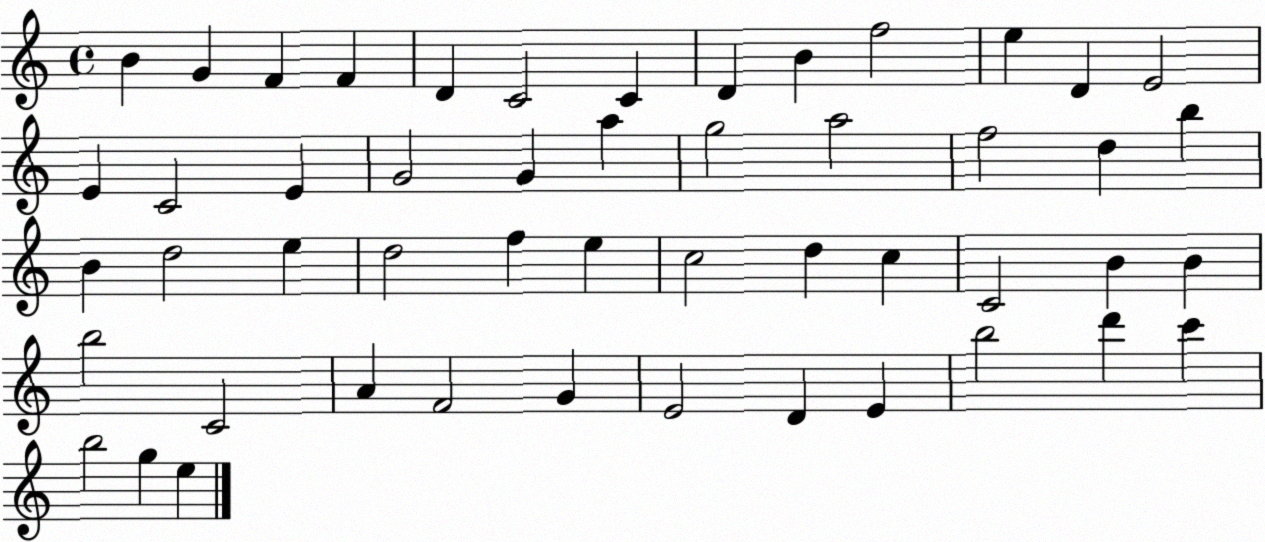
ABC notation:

X:1
T:
M:C
L:1/8
K:C
B2 G2 F2 F2 | D2 C4 C2 | D2 B2 f4 | e2 D2 E4 |
E2 C4 E2 | G4 G2 a2 | g4 a4 | f4 d2 b2 |
B2 d4 e2 | d4 f2 e2 | c4 d2 c2 | C4 B2 B2 |
b4 C4 | A2 F4 G2 | E4 D2 E2 | b4 d'2 c'2 |
b4 g2 e2 |]